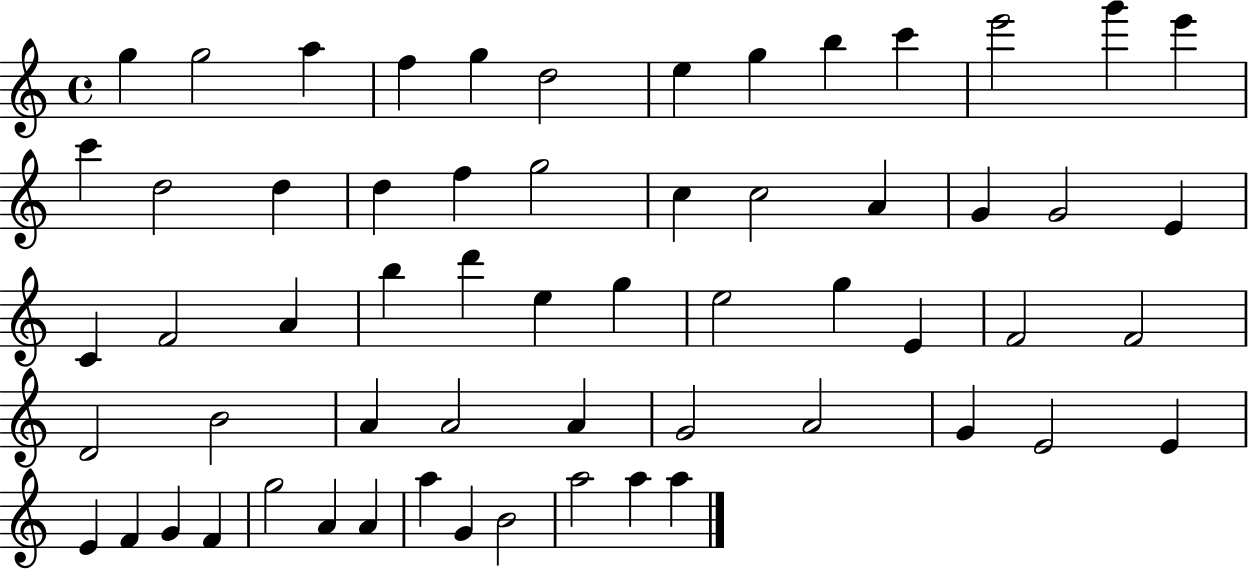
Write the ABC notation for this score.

X:1
T:
M:C
L:1/8
K:C
g2 g4 a2 | f2 g2 d4 | e2 g2 b2 c'2 | e'4 g'2 e'2 |
c'2 d4 d2 | d2 f2 g4 | c2 c4 A2 | G2 G4 E2 |
C2 F4 A2 | b2 d'2 e2 g2 | e4 g2 E2 | F4 F4 |
D4 B4 | A2 A4 A2 | G4 A4 | G2 E4 E2 |
E2 F2 G2 F2 | g4 A2 A2 | a2 G2 B4 | a4 a2 a2 |]